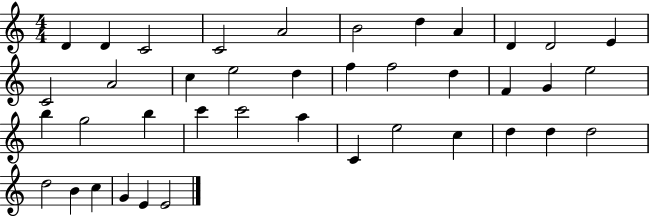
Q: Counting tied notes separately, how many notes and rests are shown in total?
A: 40